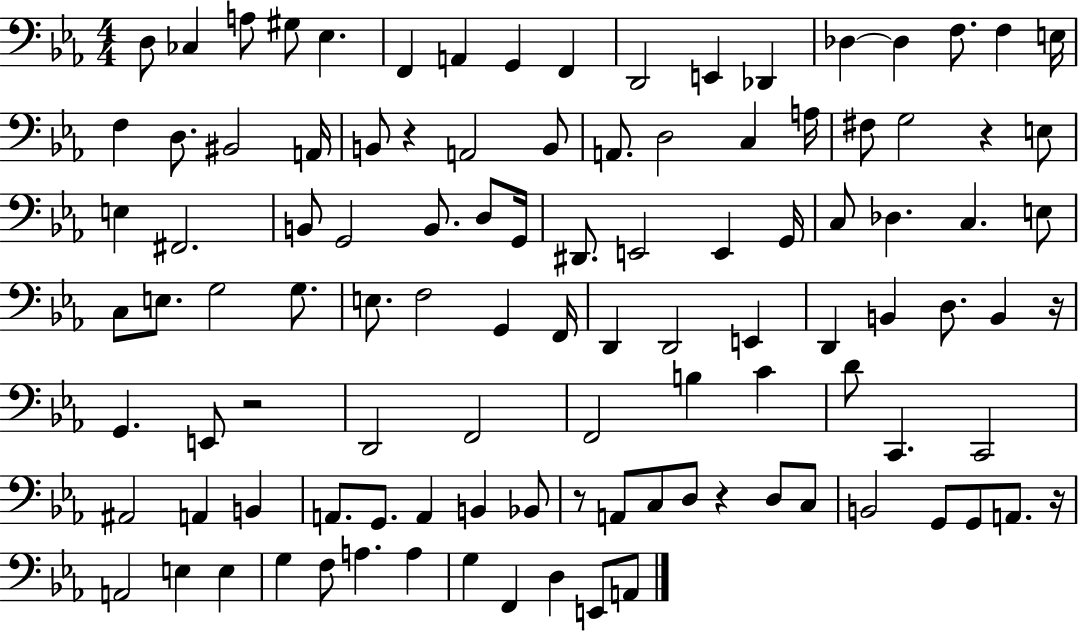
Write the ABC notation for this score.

X:1
T:
M:4/4
L:1/8
K:Eb clef=bass
D, _C,2 =A, ^G, E,3 | F,,2 =A,,2 G,,2 F,,2 | D,,4 =E,,2 _D,,2 | _D,2- _D,2 F,3/2 F,2 =E,/2 |
F,2 D,3/2 ^B,,4 =A,,/2 | =B,, z2 =A,,4 =B,, | =A,,3/2 D,4 C,2 =A,/2 | ^F, G,4 z2 =E, |
=E,2 ^F,,6 | =B,, G,,4 =B,,3/2 D, G,,/2 | ^D,,3/2 =E,,4 =E,,2 G,,/2 | C, _D,3 C,3 =E, |
C, =E,3/2 G,4 G,3/2 | =E,3/2 F,4 G,,2 F,,/2 | D,,2 D,,4 =E,,2 | D,,2 =B,,2 D,3/2 =B,,2 z/2 |
G,,3 =E,, z4 | D,,4 F,,4 | F,,4 =B,2 C2 | D C,,3 C,,4 |
^A,,4 =A,,2 =B,,2 | =A,,3/2 G,,3/2 =A,,2 =B,,2 _B,, | z =A,, C, D, z2 D, C, | =B,,4 G,, G,, =A,,3/2 z/2 |
=A,,4 =E,2 =E,2 | G,2 F, =A,3 =A,2 | G,2 F,,2 D,2 =E,, =A,, |]